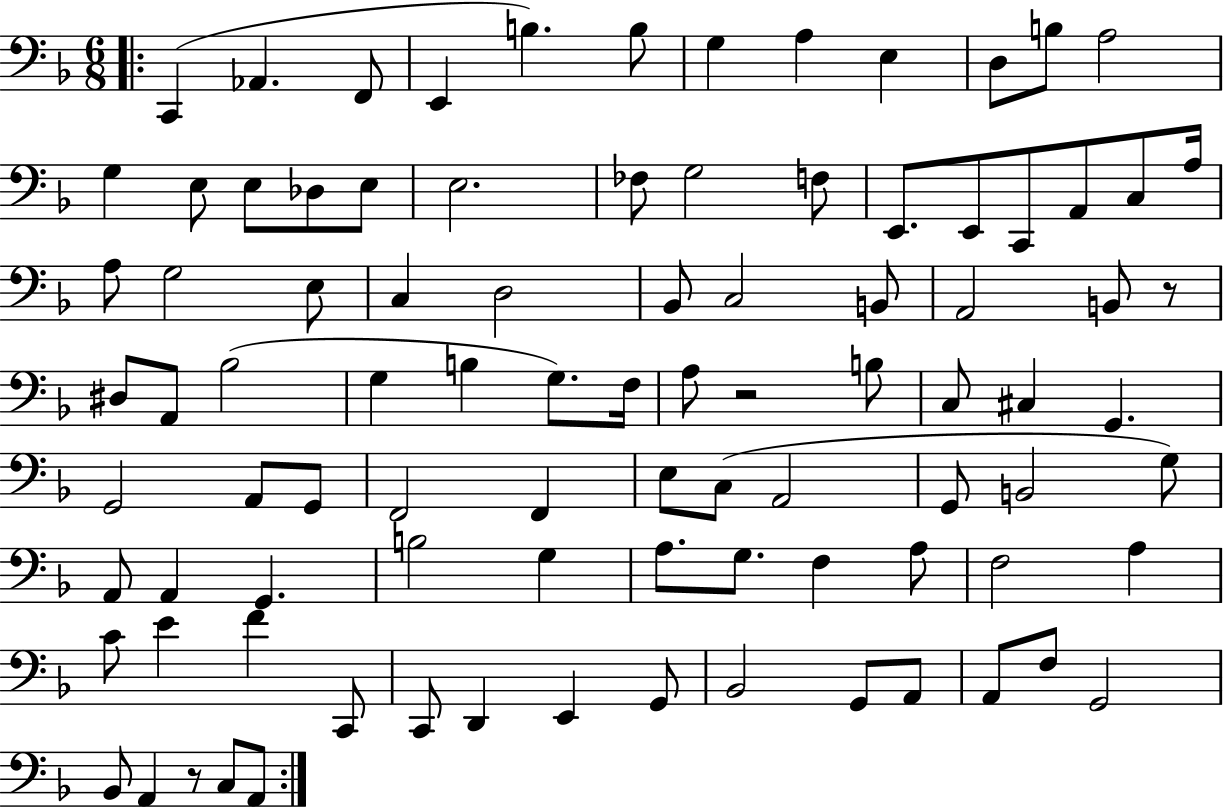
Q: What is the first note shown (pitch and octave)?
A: C2